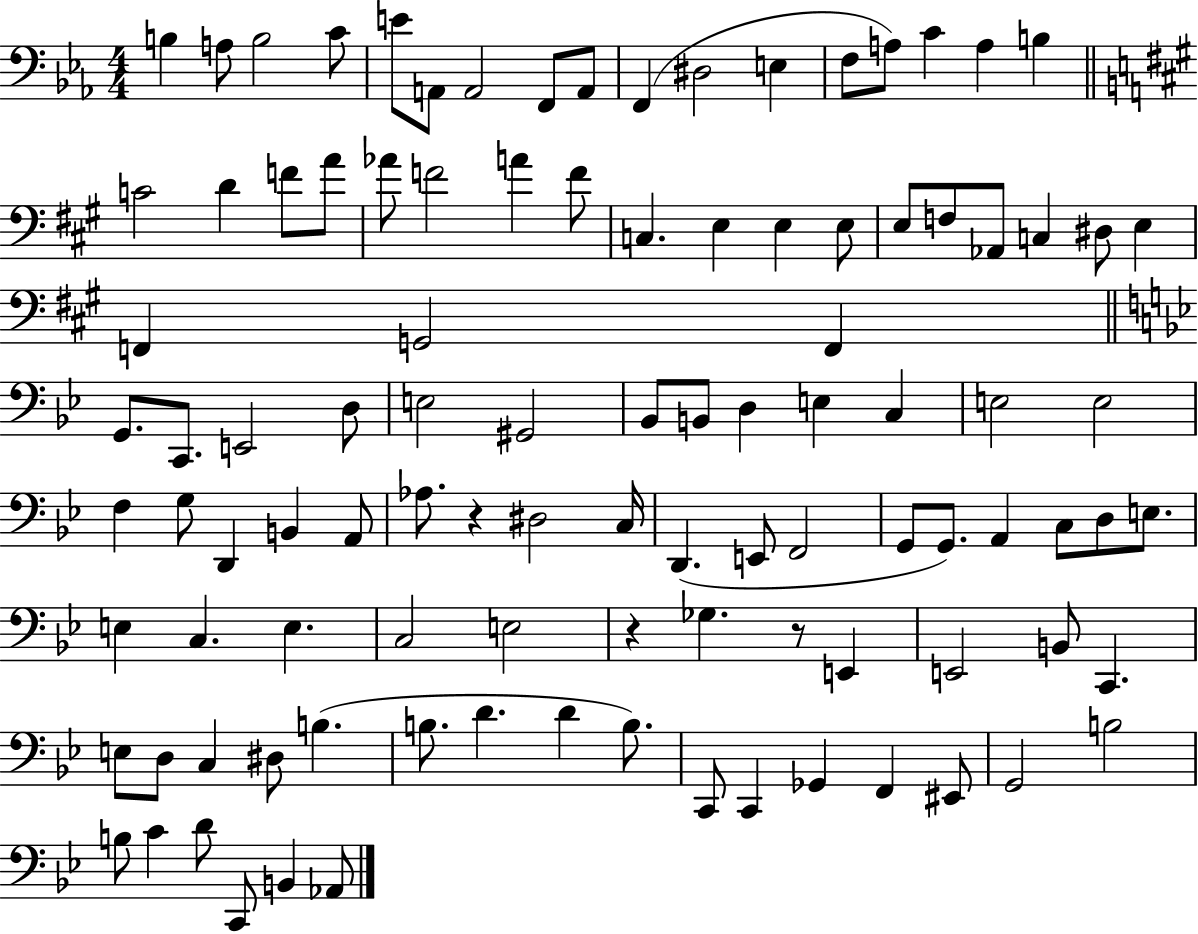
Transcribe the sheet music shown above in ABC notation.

X:1
T:
M:4/4
L:1/8
K:Eb clef=bass
=B,2 =A, =B,4 C | =E =A,, =A,,4 F,, =A,, | (F,,2 ^D,4 =E,2 | F, =A,) C2 =A,2 =B,2 ||
K:A clef=bass
=C4 D2 =F A | _A =F4 =A2 =F | =C,3 E,2 E,2 E, | E, =F, _A,, =C,2 ^D, E,2 |
=F,,2 =G,,4 =F,,2 ||
K:Bb clef=bass
G,,3/2 C,,3/2 =E,,4 D, | =E,4 ^G,,4 | B,, =B,, D,2 =E,2 C,2 | =E,4 =E,4 |
F,2 G, D,,2 =B,,2 A,, | _A,3/2 z2 ^D,4 C,/2 | (D,,3 =E,, F,,4 | G,, G,,3/2) A,,2 C, D, =E,3/2 |
=E,2 C,3 =E,3 | C,4 =E,4 | z2 _G,3 z =E,,2 | =E,,4 =B,, C,,3 |
=E, D, C,2 ^D, (=B,3 | =B,3/2 D3 D2 =B,3/2) | C,, C,,2 _G,,2 F,,2 ^E,, | G,,4 =B,4 |
=B, C2 D C,, =B,,2 _A,, |]